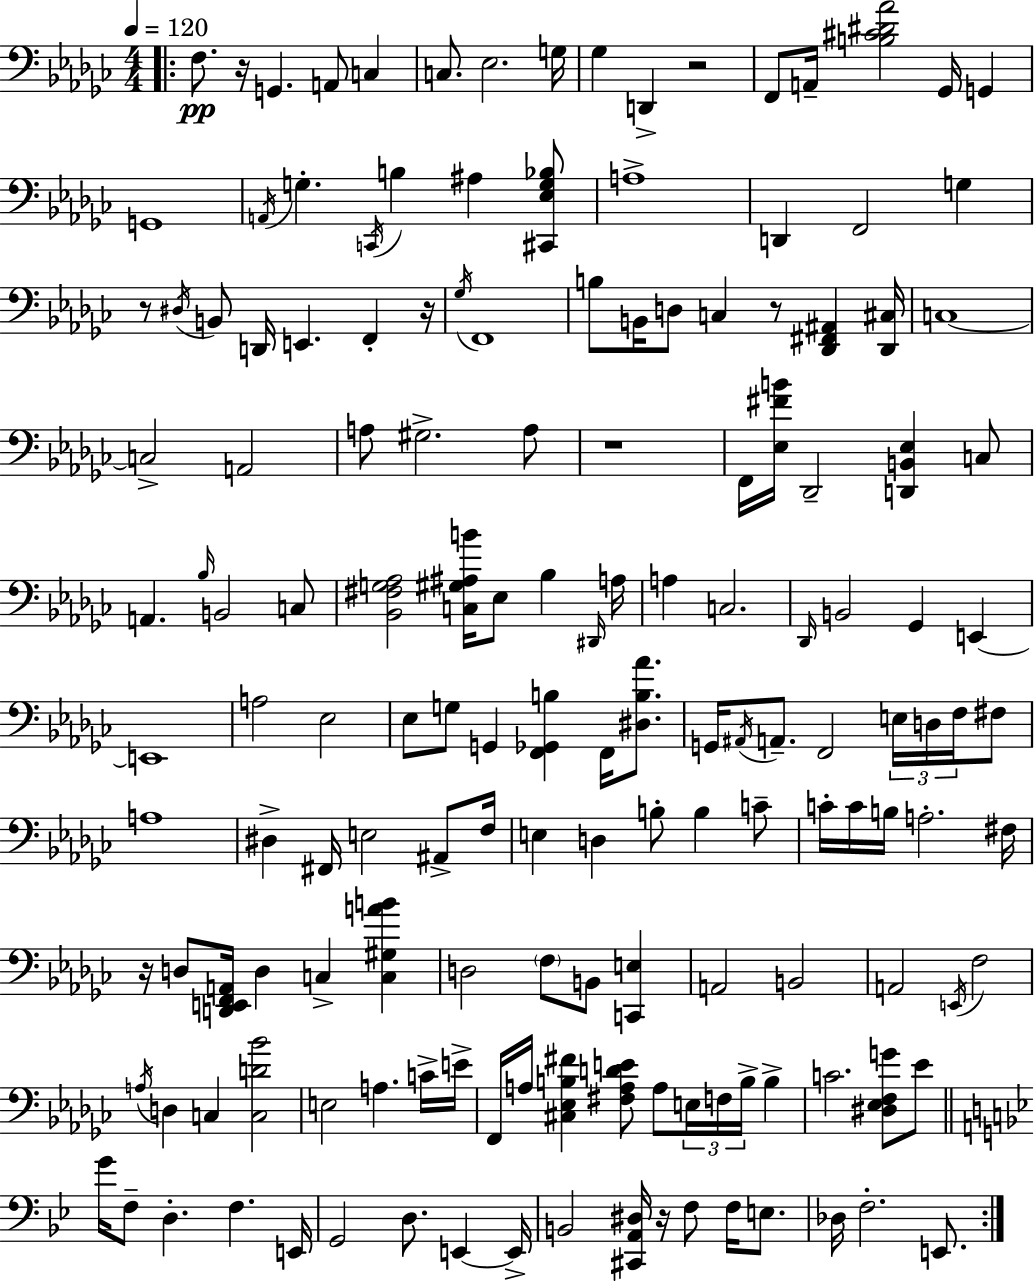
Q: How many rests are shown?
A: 8